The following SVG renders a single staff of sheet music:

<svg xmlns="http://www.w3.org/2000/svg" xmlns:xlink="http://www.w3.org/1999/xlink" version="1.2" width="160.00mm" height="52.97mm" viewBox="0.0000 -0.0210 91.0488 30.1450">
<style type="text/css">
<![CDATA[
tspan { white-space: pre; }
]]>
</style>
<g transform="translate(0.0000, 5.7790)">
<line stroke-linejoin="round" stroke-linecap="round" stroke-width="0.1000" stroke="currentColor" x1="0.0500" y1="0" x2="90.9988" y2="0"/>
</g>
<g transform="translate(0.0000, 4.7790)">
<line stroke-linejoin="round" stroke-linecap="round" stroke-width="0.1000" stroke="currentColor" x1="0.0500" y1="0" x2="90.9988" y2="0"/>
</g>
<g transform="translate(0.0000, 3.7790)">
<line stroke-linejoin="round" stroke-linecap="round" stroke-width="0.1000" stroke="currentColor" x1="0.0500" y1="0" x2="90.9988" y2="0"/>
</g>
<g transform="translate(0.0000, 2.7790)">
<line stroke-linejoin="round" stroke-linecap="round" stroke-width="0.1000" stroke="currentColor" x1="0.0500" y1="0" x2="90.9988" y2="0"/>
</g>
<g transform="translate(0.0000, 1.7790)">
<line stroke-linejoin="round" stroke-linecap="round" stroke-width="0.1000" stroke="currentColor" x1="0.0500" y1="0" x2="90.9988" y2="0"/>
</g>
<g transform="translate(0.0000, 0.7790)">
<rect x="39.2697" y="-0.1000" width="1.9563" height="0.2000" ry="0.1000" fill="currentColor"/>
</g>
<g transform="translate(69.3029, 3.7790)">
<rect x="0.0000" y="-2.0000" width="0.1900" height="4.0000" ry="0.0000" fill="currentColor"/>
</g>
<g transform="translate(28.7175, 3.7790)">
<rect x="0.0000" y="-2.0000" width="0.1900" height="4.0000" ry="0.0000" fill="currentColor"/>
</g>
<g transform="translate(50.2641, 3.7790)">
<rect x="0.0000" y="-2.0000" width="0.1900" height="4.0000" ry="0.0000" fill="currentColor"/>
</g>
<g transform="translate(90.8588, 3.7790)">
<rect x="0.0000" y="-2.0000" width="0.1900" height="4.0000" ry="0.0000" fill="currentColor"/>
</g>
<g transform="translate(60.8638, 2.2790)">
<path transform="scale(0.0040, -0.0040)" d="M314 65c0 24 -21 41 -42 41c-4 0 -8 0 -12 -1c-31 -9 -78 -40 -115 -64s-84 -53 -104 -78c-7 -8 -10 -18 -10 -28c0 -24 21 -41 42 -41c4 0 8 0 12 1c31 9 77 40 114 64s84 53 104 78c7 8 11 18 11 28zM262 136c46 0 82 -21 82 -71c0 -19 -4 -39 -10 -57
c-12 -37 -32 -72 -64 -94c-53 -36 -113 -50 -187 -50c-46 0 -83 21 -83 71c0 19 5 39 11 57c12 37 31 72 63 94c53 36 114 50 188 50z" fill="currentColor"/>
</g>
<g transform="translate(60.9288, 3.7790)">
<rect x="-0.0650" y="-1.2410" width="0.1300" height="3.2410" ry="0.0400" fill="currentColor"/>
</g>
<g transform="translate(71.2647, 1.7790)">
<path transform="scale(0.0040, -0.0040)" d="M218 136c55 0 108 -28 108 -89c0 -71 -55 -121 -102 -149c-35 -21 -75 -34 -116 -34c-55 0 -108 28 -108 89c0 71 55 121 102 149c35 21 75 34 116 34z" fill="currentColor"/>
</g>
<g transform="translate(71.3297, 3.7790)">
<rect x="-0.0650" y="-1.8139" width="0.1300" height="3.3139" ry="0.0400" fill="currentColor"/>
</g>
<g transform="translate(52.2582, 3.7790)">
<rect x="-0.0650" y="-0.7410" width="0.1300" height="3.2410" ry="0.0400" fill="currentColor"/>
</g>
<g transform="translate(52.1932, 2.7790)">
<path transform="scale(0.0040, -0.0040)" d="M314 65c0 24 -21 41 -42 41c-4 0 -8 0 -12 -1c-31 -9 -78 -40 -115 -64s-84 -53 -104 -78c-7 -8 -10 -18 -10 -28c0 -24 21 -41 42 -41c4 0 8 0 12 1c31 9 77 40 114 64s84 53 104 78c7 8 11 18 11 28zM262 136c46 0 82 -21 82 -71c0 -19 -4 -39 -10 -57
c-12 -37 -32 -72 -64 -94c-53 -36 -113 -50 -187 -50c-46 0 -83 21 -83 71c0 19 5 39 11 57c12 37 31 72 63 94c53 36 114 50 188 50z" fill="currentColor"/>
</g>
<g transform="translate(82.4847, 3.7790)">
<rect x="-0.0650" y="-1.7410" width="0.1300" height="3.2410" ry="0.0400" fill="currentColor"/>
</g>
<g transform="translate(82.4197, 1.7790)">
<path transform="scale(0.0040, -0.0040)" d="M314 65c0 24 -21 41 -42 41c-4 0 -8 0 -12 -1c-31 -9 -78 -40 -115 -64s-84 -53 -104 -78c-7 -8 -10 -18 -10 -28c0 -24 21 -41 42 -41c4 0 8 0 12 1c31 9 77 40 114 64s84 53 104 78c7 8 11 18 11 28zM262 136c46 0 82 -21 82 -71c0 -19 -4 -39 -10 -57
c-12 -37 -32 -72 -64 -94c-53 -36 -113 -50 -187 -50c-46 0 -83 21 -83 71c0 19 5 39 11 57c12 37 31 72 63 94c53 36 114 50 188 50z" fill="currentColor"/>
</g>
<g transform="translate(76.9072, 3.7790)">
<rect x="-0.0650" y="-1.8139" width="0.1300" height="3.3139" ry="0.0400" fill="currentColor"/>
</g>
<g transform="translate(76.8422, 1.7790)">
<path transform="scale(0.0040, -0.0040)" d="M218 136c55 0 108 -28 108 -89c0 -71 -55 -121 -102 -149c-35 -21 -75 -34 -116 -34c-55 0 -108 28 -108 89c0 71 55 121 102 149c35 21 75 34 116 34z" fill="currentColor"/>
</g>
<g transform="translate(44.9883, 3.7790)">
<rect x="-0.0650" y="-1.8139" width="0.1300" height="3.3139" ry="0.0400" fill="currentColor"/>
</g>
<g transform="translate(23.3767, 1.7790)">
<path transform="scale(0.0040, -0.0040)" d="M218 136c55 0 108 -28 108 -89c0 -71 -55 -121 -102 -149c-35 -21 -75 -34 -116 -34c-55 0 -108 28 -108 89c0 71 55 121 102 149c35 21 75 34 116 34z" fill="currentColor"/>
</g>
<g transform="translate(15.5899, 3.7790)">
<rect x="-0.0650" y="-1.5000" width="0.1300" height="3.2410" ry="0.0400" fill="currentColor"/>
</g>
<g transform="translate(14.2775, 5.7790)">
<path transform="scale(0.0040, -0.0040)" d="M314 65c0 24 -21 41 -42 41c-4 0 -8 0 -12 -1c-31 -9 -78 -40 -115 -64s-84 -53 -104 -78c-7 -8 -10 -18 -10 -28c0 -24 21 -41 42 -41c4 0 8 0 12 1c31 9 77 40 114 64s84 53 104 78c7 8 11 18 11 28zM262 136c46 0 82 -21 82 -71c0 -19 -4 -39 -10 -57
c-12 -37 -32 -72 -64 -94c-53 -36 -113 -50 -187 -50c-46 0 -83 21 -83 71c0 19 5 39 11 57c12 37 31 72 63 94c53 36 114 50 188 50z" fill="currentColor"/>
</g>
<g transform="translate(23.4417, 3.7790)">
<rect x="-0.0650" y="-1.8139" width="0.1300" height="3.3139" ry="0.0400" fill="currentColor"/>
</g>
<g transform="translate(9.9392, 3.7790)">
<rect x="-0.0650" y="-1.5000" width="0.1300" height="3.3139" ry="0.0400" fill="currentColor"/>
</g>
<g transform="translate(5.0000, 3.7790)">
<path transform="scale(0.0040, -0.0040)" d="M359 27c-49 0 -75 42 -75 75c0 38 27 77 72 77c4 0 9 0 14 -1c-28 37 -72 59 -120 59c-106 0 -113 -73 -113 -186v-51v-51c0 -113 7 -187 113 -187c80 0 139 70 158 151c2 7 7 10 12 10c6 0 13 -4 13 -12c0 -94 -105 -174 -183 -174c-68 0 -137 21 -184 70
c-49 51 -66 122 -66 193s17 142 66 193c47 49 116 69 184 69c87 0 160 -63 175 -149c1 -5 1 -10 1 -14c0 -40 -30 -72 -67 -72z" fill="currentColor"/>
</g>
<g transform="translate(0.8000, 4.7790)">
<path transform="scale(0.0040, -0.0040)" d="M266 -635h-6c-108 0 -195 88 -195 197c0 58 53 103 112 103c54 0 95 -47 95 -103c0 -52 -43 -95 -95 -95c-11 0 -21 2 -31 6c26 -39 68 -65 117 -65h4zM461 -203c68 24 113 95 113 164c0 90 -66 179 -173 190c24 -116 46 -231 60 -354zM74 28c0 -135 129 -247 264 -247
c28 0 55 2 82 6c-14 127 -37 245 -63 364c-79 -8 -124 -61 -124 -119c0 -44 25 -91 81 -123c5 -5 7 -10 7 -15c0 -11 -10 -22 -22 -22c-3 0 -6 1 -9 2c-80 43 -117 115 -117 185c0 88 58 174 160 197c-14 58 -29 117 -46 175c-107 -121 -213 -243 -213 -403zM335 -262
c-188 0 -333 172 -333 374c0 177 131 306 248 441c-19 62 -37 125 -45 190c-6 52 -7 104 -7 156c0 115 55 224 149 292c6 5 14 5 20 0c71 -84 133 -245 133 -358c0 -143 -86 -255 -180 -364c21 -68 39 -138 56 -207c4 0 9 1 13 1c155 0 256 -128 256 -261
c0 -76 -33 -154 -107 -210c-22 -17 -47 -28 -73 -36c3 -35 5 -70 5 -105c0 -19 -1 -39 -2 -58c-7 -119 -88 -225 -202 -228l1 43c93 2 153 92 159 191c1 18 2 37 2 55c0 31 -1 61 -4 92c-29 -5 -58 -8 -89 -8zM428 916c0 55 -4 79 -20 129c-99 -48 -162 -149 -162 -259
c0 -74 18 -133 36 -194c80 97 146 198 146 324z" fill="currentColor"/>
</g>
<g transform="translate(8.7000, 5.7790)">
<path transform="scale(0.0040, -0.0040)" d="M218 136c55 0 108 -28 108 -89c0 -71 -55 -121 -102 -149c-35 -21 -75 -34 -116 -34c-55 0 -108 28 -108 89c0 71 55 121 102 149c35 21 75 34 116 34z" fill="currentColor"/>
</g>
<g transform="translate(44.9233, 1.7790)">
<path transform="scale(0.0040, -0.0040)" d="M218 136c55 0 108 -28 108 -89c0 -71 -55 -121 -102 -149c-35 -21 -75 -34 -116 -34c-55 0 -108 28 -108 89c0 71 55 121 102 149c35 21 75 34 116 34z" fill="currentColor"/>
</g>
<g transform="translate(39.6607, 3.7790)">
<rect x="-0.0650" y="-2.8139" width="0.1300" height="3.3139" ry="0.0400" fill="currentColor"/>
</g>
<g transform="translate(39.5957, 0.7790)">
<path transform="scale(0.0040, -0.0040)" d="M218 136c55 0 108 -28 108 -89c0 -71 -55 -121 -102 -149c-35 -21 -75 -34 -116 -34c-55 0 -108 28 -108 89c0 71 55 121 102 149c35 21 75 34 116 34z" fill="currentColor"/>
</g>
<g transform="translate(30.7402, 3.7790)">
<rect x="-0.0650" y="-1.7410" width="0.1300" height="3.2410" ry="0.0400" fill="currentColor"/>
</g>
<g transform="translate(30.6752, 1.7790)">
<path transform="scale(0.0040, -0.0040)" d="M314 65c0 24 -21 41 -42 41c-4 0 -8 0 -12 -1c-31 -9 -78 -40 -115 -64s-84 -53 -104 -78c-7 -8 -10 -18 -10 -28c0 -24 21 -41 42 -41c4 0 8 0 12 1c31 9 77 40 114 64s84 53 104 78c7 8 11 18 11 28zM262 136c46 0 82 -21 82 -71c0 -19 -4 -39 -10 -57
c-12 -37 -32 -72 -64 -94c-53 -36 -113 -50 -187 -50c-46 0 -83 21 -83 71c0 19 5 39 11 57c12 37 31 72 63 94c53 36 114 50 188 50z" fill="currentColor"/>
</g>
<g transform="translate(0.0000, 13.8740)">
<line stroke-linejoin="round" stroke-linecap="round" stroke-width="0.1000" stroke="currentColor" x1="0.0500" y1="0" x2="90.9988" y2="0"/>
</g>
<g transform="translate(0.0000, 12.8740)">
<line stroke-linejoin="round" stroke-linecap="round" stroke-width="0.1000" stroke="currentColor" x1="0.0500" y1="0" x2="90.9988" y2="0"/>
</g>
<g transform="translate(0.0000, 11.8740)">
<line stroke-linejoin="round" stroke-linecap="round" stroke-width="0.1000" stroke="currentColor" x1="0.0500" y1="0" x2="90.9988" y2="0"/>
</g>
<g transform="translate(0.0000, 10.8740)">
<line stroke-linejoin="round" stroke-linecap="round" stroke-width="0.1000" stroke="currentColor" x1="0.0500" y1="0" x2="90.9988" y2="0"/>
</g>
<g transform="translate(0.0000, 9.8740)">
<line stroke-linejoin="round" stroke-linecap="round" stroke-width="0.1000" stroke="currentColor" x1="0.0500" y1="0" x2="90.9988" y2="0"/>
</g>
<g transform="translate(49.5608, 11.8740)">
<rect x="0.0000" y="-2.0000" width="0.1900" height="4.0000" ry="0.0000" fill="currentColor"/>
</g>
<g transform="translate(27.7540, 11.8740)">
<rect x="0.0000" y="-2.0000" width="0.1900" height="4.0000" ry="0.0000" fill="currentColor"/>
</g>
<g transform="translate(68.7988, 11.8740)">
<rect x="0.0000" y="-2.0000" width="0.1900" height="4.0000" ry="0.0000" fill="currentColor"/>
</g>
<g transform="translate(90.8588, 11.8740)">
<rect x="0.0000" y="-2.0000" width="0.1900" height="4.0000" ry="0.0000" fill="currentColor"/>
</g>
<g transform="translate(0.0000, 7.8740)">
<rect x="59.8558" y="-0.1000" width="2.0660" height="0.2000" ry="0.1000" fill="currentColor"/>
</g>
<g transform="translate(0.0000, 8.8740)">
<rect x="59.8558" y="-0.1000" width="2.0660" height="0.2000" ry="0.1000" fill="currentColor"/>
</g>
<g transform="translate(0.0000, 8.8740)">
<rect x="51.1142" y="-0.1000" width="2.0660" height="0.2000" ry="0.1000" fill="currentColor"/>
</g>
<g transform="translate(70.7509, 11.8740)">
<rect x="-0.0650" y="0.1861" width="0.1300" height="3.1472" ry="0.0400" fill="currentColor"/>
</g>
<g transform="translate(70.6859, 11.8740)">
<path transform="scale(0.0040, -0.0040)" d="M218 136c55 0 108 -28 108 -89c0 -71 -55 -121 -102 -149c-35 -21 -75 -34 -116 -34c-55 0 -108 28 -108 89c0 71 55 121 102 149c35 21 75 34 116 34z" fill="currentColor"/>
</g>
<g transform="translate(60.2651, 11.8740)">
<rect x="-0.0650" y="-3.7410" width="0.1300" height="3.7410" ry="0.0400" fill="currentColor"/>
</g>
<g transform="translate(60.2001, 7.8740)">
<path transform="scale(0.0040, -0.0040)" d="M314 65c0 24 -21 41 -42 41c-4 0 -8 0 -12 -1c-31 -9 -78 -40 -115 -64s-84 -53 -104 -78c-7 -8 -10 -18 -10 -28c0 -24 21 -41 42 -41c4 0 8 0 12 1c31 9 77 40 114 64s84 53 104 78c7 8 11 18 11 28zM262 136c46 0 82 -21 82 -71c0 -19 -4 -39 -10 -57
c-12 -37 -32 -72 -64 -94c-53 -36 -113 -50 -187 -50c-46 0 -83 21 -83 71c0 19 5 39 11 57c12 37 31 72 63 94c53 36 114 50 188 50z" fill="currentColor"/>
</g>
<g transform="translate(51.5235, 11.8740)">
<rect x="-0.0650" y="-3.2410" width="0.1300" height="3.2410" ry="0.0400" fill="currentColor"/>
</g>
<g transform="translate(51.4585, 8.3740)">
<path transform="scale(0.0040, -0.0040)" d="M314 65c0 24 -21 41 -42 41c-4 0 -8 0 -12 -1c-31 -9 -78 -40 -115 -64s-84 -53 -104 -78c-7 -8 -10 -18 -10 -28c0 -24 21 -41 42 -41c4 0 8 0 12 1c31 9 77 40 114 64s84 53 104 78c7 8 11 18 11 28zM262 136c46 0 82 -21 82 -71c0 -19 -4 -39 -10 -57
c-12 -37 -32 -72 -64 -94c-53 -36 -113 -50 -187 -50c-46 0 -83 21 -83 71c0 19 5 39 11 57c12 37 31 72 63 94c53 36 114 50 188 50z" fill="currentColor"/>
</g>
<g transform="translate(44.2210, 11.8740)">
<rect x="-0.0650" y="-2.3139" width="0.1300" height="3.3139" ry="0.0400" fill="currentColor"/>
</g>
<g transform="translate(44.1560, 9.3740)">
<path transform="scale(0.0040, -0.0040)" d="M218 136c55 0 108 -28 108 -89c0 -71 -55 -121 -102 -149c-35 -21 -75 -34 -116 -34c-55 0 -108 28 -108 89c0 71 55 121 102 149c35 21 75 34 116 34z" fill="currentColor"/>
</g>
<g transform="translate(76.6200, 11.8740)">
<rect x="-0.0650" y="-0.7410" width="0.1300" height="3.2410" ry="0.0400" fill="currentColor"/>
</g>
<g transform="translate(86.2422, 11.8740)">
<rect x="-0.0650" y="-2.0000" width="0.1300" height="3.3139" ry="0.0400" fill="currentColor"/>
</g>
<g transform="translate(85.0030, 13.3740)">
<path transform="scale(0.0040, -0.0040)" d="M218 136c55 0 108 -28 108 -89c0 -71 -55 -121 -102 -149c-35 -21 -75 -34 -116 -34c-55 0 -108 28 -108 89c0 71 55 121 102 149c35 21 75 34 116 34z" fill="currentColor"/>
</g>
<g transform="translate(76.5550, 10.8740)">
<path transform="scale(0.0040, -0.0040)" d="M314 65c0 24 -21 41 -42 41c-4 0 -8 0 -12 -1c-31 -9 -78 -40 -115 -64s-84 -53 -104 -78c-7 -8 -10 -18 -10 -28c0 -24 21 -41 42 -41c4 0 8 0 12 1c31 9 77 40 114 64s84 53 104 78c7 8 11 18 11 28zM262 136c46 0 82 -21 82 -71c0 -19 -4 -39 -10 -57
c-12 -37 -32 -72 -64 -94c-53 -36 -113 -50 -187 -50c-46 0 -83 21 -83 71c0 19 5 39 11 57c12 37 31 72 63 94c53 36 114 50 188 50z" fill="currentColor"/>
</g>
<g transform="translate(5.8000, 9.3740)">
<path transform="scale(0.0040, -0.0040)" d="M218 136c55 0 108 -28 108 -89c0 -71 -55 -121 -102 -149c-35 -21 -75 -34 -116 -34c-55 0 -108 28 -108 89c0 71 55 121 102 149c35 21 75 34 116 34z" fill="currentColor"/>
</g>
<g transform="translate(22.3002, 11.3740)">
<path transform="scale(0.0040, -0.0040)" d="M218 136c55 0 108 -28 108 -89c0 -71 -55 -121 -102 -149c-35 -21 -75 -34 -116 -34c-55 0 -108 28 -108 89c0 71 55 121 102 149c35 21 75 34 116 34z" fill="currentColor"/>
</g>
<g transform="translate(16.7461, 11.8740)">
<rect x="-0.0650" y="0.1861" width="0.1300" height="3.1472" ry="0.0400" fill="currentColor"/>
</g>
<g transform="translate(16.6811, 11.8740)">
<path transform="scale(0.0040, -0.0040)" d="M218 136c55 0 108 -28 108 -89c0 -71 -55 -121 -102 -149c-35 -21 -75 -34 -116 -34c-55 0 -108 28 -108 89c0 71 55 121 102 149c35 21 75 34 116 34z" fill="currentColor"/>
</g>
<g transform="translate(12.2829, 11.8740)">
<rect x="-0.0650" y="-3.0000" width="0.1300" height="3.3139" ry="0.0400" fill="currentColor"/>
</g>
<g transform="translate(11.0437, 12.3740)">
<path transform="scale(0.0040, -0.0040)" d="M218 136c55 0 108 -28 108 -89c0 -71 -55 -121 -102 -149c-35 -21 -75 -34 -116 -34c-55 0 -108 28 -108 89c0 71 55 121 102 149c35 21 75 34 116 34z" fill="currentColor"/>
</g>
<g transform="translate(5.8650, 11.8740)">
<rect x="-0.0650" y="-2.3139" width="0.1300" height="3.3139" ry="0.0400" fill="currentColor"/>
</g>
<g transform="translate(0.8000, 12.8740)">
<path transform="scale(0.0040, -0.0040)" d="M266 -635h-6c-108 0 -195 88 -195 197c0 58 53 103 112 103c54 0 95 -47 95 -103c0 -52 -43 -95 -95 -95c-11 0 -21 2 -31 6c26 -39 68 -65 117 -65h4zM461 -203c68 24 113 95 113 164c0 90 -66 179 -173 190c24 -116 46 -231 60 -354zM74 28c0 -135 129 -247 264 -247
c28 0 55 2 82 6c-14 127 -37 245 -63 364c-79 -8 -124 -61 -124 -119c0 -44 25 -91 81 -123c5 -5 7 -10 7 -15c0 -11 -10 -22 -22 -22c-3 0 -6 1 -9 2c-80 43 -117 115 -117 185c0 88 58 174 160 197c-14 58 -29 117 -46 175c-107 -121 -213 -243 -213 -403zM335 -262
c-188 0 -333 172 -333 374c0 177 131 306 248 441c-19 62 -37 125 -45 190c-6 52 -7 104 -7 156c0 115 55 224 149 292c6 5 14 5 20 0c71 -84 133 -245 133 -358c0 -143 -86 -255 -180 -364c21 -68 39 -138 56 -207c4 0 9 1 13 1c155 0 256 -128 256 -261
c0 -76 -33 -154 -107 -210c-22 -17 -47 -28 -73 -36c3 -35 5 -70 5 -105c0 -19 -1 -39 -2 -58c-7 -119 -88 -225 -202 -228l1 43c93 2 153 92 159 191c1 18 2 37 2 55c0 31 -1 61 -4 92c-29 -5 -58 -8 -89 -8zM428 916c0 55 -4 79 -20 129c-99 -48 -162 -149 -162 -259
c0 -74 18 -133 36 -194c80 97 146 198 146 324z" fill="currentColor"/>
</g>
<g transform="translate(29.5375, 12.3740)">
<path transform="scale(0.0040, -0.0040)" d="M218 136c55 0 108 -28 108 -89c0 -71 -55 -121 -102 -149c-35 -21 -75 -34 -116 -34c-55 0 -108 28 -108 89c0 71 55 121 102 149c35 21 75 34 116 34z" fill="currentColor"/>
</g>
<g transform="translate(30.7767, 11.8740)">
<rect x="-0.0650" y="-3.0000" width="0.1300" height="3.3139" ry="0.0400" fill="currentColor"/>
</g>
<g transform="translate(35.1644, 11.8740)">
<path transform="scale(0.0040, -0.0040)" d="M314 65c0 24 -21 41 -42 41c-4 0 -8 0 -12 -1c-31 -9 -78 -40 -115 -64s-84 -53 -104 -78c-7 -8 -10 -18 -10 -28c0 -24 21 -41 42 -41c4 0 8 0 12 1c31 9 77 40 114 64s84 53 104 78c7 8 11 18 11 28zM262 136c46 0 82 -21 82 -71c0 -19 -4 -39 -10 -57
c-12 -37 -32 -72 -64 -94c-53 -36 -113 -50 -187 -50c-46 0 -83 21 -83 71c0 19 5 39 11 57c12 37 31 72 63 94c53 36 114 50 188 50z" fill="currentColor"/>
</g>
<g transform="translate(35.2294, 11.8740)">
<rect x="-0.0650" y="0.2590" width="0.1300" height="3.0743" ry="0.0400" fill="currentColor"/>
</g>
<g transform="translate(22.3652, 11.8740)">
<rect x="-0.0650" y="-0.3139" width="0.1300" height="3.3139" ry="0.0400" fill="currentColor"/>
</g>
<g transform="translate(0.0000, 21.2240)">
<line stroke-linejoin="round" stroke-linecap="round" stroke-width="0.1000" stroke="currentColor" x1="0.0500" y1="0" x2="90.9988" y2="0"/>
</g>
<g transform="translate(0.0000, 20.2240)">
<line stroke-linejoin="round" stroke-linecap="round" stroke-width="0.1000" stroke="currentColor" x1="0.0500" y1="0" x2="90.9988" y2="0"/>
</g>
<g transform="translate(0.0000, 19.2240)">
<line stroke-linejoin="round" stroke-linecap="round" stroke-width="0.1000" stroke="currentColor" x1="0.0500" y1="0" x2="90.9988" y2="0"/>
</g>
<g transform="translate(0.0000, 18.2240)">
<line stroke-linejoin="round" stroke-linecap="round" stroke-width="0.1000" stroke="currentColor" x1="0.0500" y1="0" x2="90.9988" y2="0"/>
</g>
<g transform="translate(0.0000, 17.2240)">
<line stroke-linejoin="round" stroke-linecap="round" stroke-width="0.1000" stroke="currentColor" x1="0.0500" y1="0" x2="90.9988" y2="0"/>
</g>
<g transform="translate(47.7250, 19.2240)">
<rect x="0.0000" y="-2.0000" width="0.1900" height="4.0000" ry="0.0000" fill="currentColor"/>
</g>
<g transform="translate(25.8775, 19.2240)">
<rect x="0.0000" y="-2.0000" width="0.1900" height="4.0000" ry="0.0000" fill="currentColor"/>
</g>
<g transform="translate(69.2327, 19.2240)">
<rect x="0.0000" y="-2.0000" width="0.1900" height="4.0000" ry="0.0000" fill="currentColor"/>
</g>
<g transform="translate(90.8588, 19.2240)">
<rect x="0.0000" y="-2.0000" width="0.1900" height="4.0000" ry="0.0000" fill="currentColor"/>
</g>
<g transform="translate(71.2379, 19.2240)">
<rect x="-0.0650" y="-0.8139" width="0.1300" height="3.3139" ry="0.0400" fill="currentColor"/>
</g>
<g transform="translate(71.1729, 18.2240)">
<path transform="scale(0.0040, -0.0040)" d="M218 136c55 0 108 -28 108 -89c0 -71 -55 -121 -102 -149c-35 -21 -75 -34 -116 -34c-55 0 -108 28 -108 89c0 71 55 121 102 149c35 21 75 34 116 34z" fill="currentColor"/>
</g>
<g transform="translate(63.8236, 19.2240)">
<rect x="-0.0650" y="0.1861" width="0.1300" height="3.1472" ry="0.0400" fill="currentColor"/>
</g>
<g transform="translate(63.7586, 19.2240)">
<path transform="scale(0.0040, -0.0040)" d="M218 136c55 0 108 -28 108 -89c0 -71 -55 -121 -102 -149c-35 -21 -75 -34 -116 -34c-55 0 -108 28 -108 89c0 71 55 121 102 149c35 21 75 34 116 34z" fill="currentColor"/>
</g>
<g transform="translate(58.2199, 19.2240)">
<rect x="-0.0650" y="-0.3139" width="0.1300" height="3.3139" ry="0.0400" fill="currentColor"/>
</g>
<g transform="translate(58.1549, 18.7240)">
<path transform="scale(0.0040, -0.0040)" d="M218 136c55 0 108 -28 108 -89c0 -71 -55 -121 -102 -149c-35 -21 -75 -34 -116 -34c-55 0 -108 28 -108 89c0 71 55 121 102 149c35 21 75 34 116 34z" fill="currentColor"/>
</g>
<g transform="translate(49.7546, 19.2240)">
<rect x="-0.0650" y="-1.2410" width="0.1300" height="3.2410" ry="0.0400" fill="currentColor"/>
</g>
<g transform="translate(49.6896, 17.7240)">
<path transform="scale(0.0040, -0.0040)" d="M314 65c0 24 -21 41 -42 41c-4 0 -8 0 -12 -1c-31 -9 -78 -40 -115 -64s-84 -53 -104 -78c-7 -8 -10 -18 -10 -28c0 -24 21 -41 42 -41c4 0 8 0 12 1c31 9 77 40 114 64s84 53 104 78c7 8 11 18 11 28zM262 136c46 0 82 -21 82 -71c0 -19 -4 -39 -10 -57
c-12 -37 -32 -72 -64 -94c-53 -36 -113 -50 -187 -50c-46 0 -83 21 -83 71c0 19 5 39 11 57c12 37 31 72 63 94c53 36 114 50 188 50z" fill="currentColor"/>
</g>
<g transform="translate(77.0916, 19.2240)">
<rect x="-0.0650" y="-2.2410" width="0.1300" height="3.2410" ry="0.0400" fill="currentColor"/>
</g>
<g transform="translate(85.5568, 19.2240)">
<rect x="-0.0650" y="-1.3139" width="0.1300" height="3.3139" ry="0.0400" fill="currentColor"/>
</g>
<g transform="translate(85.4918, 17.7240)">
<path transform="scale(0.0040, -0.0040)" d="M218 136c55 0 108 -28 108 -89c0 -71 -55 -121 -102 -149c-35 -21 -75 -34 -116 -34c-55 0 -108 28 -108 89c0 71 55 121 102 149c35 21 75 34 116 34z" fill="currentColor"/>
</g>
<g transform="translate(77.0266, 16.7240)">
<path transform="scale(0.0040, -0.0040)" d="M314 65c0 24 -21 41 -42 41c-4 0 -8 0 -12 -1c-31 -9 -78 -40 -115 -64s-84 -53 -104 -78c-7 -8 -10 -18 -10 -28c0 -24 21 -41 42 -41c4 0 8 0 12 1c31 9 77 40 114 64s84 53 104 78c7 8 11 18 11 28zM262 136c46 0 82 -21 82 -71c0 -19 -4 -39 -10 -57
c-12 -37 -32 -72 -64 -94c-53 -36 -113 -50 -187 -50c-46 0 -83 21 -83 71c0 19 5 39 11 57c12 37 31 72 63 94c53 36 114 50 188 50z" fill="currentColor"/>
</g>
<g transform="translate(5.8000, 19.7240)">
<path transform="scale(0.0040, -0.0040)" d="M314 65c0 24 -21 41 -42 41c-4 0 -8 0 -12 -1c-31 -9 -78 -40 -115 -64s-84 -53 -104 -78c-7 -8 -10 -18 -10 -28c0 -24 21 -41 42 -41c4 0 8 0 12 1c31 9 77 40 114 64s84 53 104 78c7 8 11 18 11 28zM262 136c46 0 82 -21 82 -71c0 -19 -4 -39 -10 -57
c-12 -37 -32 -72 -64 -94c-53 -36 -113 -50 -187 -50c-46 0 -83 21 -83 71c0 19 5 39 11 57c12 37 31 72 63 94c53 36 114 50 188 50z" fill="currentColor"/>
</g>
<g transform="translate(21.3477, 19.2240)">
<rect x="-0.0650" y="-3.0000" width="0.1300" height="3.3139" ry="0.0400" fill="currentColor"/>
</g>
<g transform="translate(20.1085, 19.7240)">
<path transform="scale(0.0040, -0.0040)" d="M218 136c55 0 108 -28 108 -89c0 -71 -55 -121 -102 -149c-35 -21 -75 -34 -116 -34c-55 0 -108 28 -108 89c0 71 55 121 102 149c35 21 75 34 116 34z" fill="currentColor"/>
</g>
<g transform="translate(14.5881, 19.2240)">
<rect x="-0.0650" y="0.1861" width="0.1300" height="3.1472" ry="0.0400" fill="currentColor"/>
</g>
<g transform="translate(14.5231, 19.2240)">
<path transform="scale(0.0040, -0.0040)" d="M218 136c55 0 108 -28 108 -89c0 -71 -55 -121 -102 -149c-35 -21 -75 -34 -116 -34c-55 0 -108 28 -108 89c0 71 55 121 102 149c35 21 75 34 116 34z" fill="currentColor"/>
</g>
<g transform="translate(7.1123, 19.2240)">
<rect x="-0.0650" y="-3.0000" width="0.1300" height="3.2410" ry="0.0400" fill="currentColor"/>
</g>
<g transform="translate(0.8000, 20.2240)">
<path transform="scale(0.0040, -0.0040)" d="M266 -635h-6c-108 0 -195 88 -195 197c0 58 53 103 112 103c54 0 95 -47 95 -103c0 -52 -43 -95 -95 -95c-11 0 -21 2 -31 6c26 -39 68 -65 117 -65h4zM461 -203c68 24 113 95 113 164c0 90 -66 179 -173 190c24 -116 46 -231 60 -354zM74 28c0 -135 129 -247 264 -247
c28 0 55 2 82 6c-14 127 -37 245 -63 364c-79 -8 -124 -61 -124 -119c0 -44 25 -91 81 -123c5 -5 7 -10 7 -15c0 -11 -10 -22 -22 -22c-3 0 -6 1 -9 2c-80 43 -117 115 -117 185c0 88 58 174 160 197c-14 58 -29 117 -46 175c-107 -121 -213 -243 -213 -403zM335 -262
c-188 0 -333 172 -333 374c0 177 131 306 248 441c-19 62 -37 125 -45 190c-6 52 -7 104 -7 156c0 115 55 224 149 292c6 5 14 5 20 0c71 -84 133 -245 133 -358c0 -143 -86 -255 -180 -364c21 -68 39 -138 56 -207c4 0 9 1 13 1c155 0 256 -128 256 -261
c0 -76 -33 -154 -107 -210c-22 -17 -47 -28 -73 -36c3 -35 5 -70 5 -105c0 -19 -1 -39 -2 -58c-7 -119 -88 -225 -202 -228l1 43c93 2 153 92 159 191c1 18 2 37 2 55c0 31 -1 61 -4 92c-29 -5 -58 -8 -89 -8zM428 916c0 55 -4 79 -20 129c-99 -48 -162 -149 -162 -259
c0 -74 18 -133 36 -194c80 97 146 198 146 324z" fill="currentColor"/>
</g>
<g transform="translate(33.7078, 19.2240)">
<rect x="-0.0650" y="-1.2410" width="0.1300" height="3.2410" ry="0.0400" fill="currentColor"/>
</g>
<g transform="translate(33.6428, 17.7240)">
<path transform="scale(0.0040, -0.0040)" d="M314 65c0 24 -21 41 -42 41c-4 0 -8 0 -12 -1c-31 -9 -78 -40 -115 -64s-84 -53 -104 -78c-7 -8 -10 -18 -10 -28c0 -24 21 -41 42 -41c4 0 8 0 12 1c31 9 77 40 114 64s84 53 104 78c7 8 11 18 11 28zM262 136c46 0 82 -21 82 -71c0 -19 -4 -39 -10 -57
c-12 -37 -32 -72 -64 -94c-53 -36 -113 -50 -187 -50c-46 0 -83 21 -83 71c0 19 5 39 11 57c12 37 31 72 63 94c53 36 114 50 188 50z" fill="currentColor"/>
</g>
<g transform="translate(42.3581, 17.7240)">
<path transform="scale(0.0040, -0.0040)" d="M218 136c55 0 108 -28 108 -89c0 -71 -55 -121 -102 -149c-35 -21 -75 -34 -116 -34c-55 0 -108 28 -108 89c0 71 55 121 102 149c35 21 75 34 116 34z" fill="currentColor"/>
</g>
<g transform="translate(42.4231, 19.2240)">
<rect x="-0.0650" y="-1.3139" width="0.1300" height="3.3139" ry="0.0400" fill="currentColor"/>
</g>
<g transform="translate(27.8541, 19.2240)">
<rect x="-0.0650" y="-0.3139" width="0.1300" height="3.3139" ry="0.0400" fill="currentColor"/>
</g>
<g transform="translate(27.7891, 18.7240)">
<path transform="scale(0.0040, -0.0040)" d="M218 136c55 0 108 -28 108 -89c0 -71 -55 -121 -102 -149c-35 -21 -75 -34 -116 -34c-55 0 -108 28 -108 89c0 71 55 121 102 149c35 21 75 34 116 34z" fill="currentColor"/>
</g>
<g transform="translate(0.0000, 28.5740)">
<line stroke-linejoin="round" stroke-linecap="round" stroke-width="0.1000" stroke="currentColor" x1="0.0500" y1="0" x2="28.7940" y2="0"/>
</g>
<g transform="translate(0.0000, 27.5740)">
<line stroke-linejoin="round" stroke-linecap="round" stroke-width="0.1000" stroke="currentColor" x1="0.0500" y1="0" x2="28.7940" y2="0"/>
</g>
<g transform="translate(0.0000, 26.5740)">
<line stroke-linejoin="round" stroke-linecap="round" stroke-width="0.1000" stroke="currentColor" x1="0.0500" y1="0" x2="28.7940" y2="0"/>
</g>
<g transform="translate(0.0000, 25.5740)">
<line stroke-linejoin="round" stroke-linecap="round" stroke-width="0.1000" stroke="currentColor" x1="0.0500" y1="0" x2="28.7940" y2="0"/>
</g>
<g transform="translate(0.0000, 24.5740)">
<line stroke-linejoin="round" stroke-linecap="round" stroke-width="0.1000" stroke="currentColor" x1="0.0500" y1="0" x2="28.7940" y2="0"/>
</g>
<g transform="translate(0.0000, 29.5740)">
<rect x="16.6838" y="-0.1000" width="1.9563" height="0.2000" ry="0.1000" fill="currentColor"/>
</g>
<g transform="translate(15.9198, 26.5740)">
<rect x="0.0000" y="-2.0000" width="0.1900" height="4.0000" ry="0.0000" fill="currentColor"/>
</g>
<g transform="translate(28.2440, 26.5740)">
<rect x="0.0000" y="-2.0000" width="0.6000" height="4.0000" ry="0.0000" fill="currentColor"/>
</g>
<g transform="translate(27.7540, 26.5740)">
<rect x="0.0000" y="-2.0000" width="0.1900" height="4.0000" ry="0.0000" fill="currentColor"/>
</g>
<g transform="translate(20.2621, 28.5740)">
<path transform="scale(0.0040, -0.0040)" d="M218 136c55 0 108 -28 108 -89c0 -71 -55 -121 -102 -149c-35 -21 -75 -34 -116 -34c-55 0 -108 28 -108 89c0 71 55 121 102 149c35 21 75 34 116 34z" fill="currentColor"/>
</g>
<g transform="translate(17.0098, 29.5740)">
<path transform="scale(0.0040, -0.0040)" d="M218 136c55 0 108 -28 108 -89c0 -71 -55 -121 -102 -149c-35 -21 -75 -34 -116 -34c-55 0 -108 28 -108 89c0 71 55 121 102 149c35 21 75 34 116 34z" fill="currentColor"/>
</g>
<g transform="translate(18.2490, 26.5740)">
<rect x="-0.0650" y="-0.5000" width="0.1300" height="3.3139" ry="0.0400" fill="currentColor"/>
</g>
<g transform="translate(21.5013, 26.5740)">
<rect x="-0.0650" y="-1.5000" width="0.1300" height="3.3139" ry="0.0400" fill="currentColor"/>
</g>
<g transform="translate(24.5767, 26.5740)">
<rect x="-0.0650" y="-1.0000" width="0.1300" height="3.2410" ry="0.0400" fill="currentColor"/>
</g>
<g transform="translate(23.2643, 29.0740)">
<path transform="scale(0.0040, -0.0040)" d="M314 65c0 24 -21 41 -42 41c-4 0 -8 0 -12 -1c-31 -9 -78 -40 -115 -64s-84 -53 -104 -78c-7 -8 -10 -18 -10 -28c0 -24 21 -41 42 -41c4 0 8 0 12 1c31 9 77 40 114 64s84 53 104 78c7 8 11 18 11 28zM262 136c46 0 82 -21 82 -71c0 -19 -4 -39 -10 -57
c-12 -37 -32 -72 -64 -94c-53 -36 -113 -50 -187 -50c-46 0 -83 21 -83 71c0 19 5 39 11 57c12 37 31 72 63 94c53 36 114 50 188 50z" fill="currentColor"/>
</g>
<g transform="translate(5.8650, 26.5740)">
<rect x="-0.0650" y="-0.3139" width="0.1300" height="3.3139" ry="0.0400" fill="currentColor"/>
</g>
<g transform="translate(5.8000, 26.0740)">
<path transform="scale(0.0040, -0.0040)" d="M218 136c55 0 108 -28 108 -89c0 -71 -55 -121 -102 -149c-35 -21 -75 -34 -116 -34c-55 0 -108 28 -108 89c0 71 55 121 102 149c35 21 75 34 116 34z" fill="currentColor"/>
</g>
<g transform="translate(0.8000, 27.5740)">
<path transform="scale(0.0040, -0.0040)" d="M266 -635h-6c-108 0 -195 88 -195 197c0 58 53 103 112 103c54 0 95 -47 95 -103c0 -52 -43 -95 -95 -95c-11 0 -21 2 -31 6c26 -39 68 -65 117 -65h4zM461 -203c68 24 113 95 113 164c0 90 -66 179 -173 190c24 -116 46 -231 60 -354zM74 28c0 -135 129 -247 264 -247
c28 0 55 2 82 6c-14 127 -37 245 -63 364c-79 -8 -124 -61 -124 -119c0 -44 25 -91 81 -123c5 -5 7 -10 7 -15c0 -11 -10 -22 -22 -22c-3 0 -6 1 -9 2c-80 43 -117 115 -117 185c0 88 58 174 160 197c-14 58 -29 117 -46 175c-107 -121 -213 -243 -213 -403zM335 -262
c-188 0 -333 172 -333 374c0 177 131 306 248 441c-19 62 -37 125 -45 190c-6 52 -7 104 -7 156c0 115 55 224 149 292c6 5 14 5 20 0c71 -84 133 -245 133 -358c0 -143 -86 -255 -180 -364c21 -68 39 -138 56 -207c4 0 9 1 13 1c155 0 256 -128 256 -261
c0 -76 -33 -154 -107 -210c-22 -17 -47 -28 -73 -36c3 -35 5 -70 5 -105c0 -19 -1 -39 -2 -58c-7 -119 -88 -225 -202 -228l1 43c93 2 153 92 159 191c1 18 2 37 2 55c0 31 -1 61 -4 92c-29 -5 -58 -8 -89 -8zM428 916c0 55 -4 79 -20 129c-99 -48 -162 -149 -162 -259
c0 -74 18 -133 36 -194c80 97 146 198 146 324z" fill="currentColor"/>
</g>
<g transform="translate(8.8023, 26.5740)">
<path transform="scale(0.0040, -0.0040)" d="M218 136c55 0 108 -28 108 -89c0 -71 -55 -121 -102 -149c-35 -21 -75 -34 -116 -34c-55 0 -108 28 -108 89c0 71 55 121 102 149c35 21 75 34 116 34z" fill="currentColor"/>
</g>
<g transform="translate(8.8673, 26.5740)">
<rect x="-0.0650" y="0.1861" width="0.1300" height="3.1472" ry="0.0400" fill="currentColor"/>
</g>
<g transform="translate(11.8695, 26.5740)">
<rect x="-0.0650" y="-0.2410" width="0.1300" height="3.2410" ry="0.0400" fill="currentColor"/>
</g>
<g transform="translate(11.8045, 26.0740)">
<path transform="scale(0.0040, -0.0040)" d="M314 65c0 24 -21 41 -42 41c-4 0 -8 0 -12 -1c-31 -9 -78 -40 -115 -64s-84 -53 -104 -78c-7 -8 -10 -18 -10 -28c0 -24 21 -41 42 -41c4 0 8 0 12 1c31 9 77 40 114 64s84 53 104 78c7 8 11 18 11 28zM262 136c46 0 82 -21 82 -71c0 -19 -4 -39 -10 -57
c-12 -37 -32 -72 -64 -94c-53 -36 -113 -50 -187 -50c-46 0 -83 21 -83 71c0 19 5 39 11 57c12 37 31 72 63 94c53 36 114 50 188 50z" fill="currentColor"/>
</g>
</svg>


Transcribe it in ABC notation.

X:1
T:
M:C
L:1/8
K:C
E2 E4 f2 | f4 a2 f2 | d4 e4 | f2 f2 f4 |
g2 A2 B2 c2 | A2 B4 g2 | b4 c'4 | B2 d4 F2 |
A4 B2 A2 | c2 e4 e2 | e4 c2 B2 | d2 g4 e2 |
c2 B2 c4 | C2 E2 D4 |]